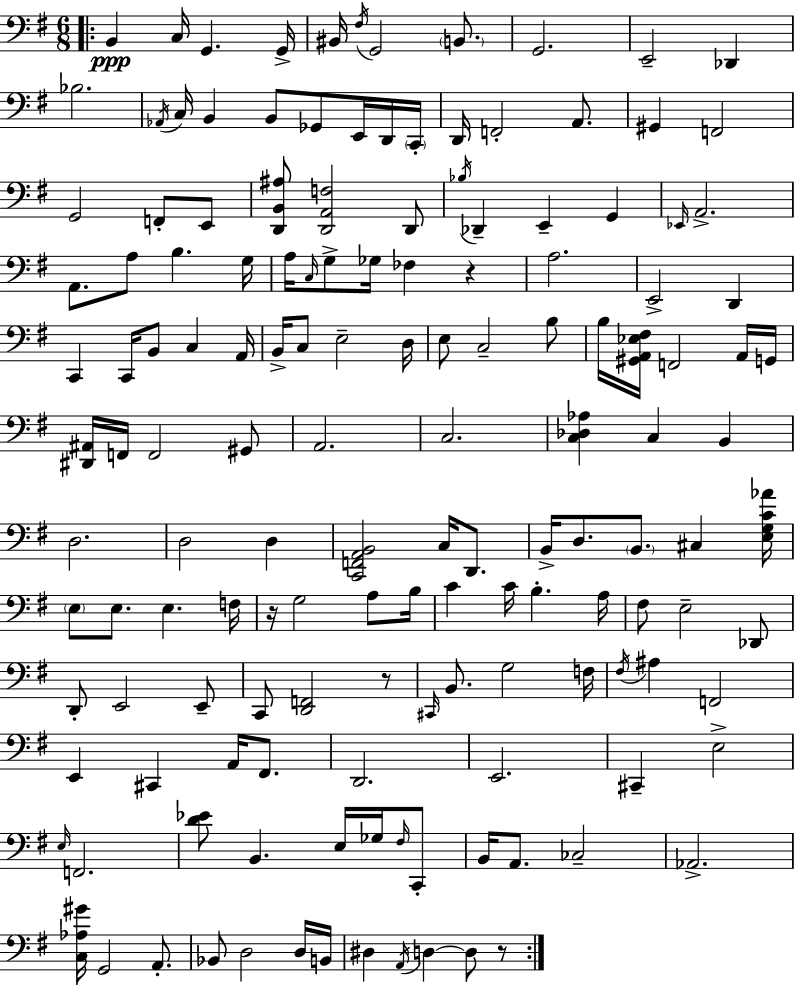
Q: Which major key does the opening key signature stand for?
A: G major